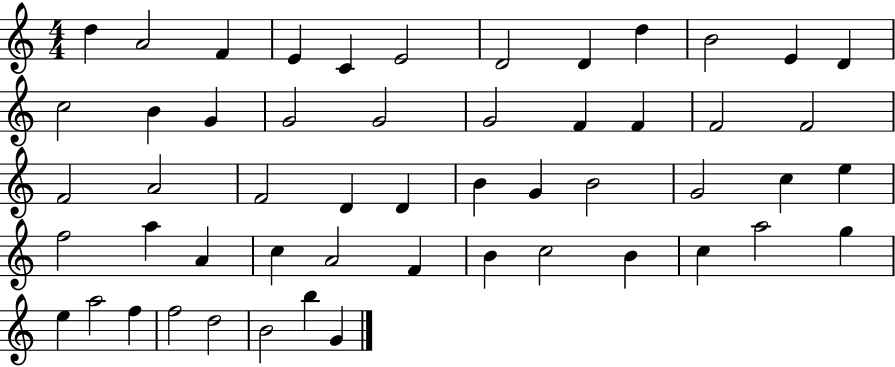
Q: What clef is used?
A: treble